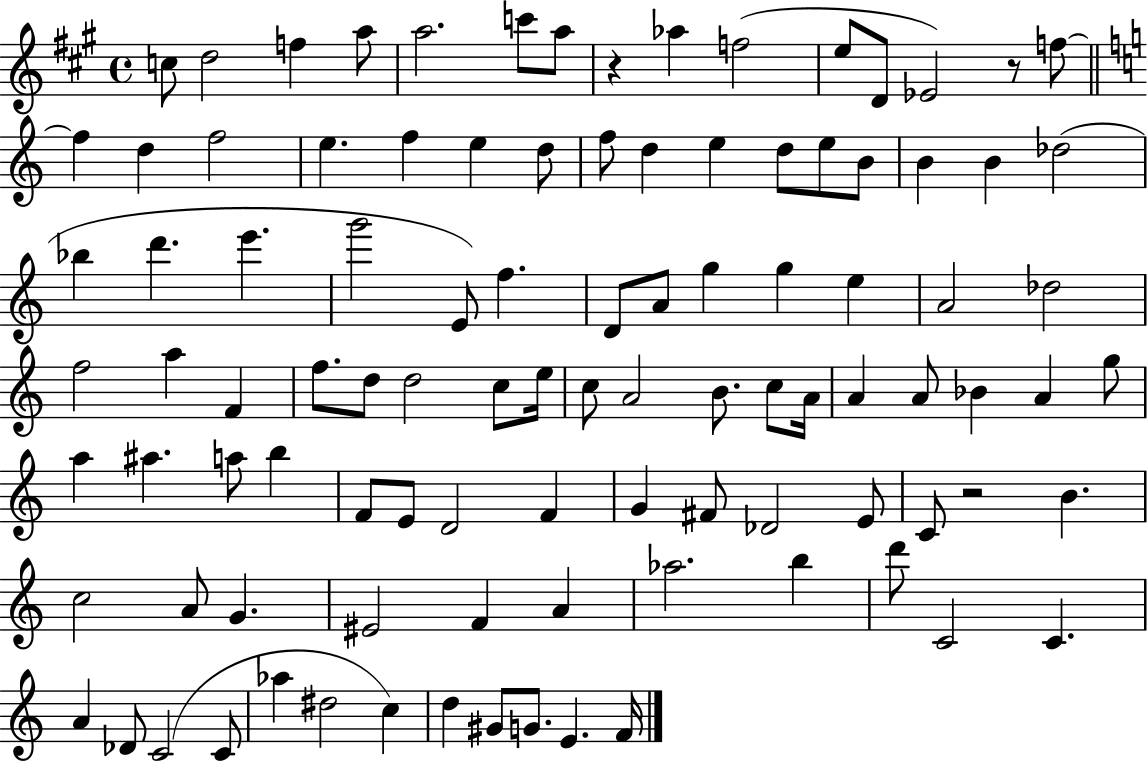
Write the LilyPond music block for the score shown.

{
  \clef treble
  \time 4/4
  \defaultTimeSignature
  \key a \major
  c''8 d''2 f''4 a''8 | a''2. c'''8 a''8 | r4 aes''4 f''2( | e''8 d'8 ees'2) r8 f''8~ | \break \bar "||" \break \key c \major f''4 d''4 f''2 | e''4. f''4 e''4 d''8 | f''8 d''4 e''4 d''8 e''8 b'8 | b'4 b'4 des''2( | \break bes''4 d'''4. e'''4. | g'''2 e'8) f''4. | d'8 a'8 g''4 g''4 e''4 | a'2 des''2 | \break f''2 a''4 f'4 | f''8. d''8 d''2 c''8 e''16 | c''8 a'2 b'8. c''8 a'16 | a'4 a'8 bes'4 a'4 g''8 | \break a''4 ais''4. a''8 b''4 | f'8 e'8 d'2 f'4 | g'4 fis'8 des'2 e'8 | c'8 r2 b'4. | \break c''2 a'8 g'4. | eis'2 f'4 a'4 | aes''2. b''4 | d'''8 c'2 c'4. | \break a'4 des'8 c'2( c'8 | aes''4 dis''2 c''4) | d''4 gis'8 g'8. e'4. f'16 | \bar "|."
}